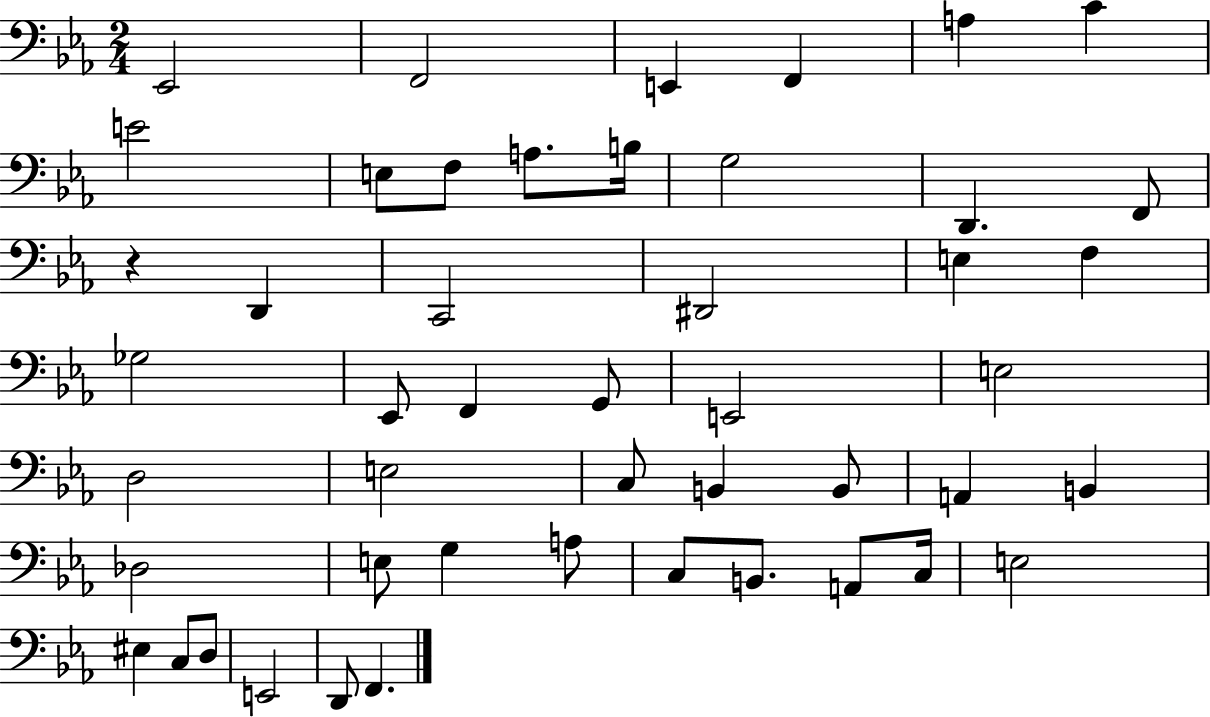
X:1
T:
M:2/4
L:1/8
K:Eb clef=bass
E,,4 | F,,4 | =E,,2 F,,2 | =A,2 C2 |
=E4 | =E, F, =A,3/2 =B,/2 | G,4 | D,,3 F,, |
z2 D,,2 | C,,4 | ^D,,4 | =E,2 F,2 |
_G,4 | E,, F,,2 G,, | =E,,4 | =E,4 |
D,4 | =E,4 | C, =B,,2 =B,, | =A,,2 =B,,2 |
_D,4 | =E, G,2 =A, | C, =B,,3/2 =A,, C,/2 | =E,4 |
^E,2 C, D, | =E,,4 | D,, F,,3 |]